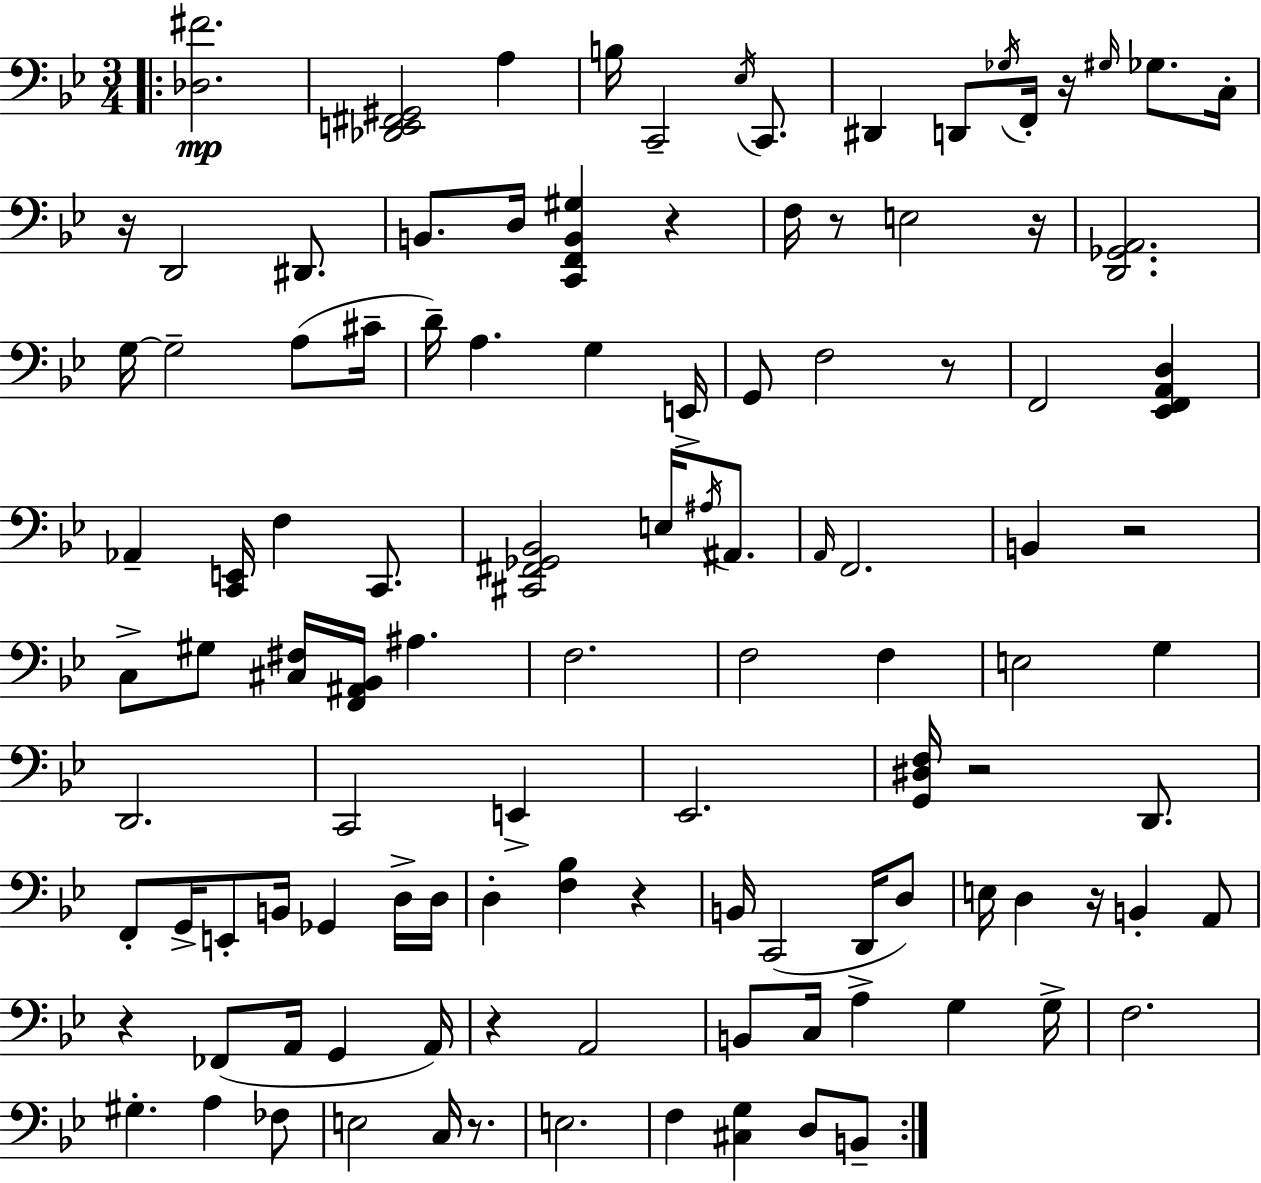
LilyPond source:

{
  \clef bass
  \numericTimeSignature
  \time 3/4
  \key g \minor
  \repeat volta 2 { \bar ".|:" <des fis'>2.\mp | <des, e, fis, gis,>2 a4 | b16 c,2-- \acciaccatura { ees16 } c,8. | dis,4 d,8 \acciaccatura { ges16 } f,16-. r16 \grace { gis16 } ges8. c16-. | \break r16 d,2 dis,8. | b,8. d16 <c, f, b, gis>4 r4 | f16 r8 e2 r16 | <d, ges, a,>2. | \break g16~ g2-- a8( cis'16-- | d'16--) a4. g4 e,16-> | g,8 f2 r8 | f,2 <ees, f, a, d>4 | \break aes,4-- <c, e,>16 f4 c,8. | <cis, fis, ges, bes,>2 e16 \acciaccatura { ais16 } ais,8. | \grace { a,16 } f,2. | b,4 r2 | \break c8-> gis8 <cis fis>16 <f, ais, bes,>16 ais4. | f2. | f2 f4 | e2 g4 | \break d,2. | c,2 e,4-> | ees,2. | <g, dis f>16 r2 d,8. | \break f,8-. g,16-> e,8-. b,16 ges,4 d16-> d16 | d4-. <f bes>4 r4 | b,16 c,2( d,16 d8) | e16 d4 r16 b,4-. a,8 | \break r4 fes,8( a,16 g,4 a,16) | r4 a,2 | b,8 c16 a4-> g4 g16-> | f2. | \break gis4.-. a4 fes8 | e2 c16 r8. | e2. | f4 <cis g>4 d8 b,8-- | \break }
}